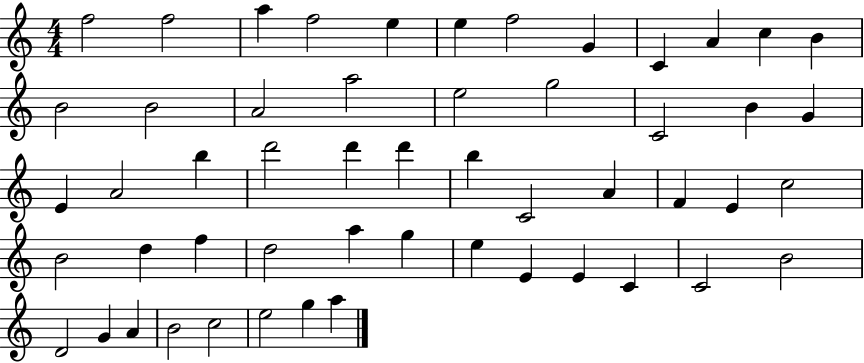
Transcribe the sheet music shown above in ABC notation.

X:1
T:
M:4/4
L:1/8
K:C
f4 f4 | a2 f4 e2 | e2 f4 G2 | C2 A2 c2 B2 |
B4 B4 | A4 a4 | e4 g4 | C4 B2 G2 |
E2 A4 b2 | d'4 d'2 d'2 | b2 C4 A2 | F2 E2 c4 |
B4 d2 f2 | d4 a2 g2 | e2 E2 E2 C2 | C4 B4 |
D4 G2 A2 | B4 c4 | e4 g2 a2 |]